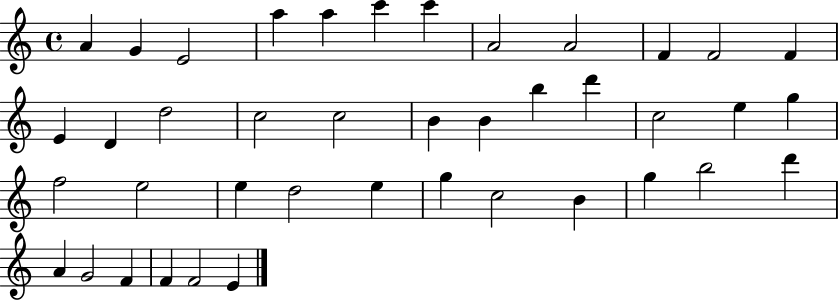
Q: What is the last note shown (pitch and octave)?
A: E4